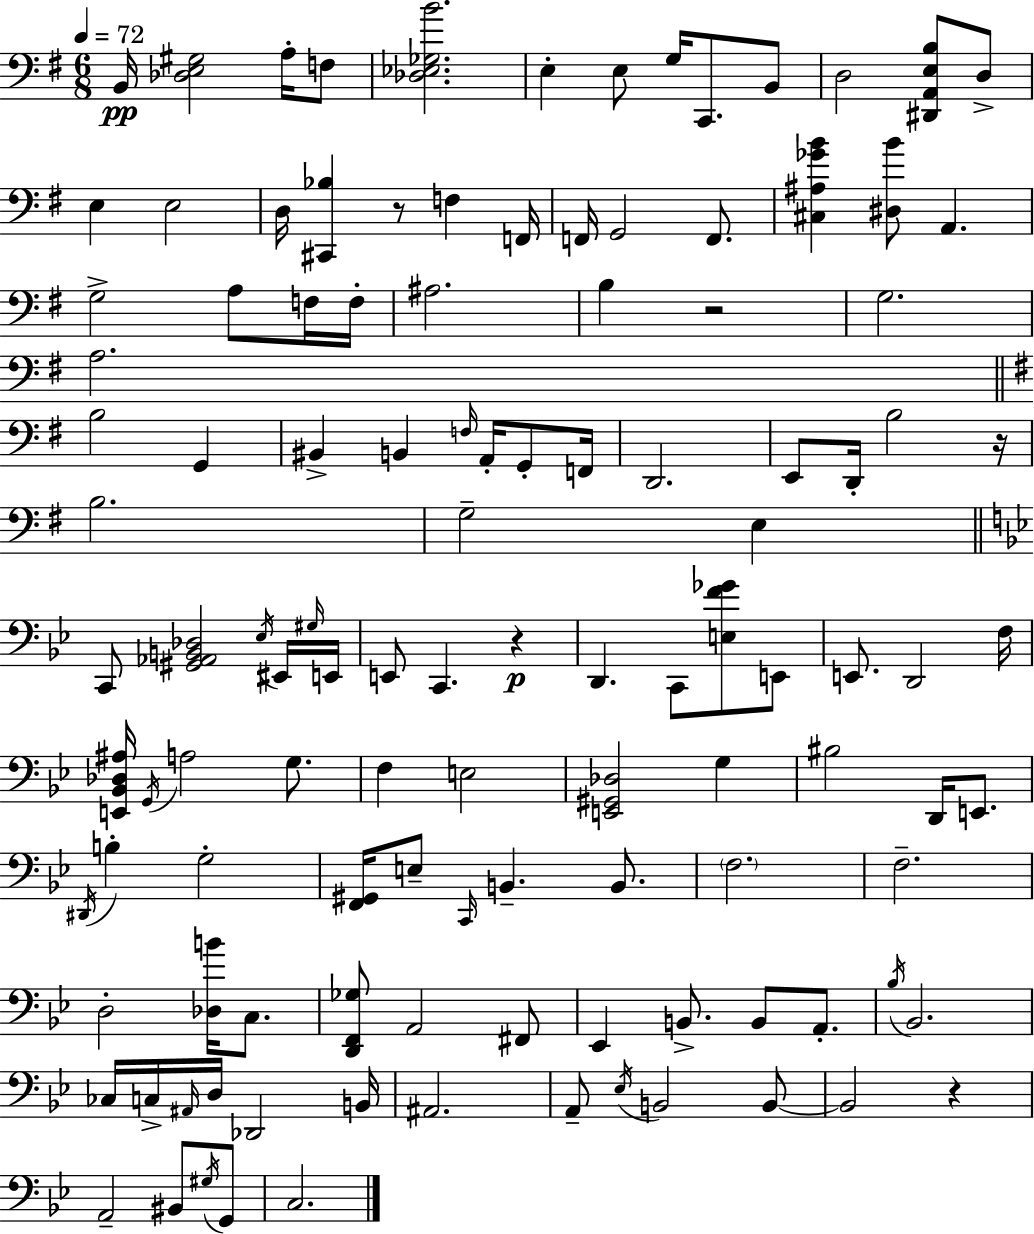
{
  \clef bass
  \numericTimeSignature
  \time 6/8
  \key e \minor
  \tempo 4 = 72
  b,16\pp <des e gis>2 a16-. f8 | <des ees ges b'>2. | e4-. e8 g16 c,8. b,8 | d2 <dis, a, e b>8 d8-> | \break e4 e2 | d16 <cis, bes>4 r8 f4 f,16 | f,16 g,2 f,8. | <cis ais ges' b'>4 <dis b'>8 a,4. | \break g2-> a8 f16 f16-. | ais2. | b4 r2 | g2. | \break a2. | \bar "||" \break \key g \major b2 g,4 | bis,4-> b,4 \grace { f16 } a,16-. g,8-. f,16 | d,2. | e,8 d,16-. b2 r16 | \break b2. | g2-- e4 | \bar "||" \break \key bes \major c,8 <gis, aes, b, des>2 \acciaccatura { ees16 } eis,16 \grace { gis16 } e,16 | e,8 c,4. r4\p | d,4. c,8 <e f' ges'>8 e,8 | e,8. d,2 f16 | \break <e, bes, des ais>16 \acciaccatura { g,16 } a2 g8. | f4 e2 | <e, gis, des>2 g4 | bis2 d,16 e,8. | \break \acciaccatura { dis,16 } b4-. g2-. | <f, gis,>16 e8-- \grace { c,16 } b,4.-- b,8. | \parenthesize f2. | f2.-- | \break d2-. <des b'>16 c8. | <d, f, ges>8 a,2 fis,8 | ees,4 b,8.-> b,8 a,8.-. | \acciaccatura { bes16 } bes,2. | \break ces16 c16-> \grace { ais,16 } d16 des,2 b,16 | ais,2. | a,8-- \acciaccatura { ees16 } b,2 b,8~ | b,2 r4 | \break a,2-- bis,8 \acciaccatura { gis16 } g,8 | c2. | \bar "|."
}